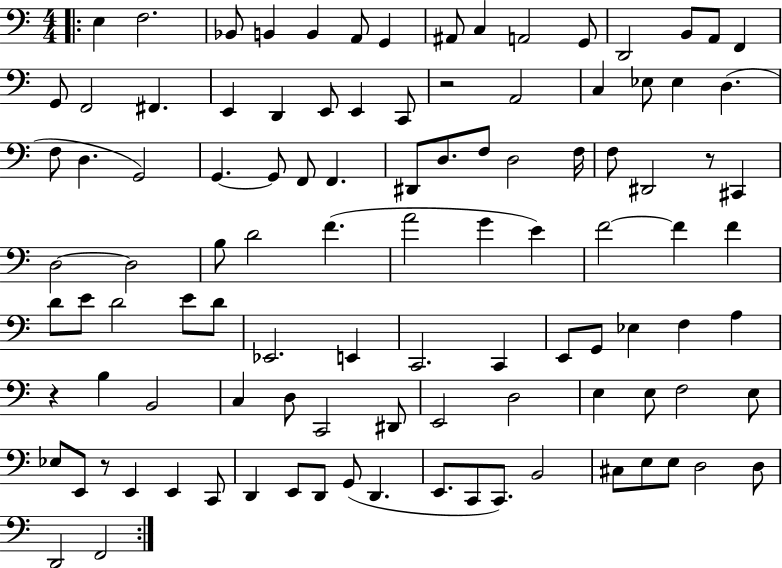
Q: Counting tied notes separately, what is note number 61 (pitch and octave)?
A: E2